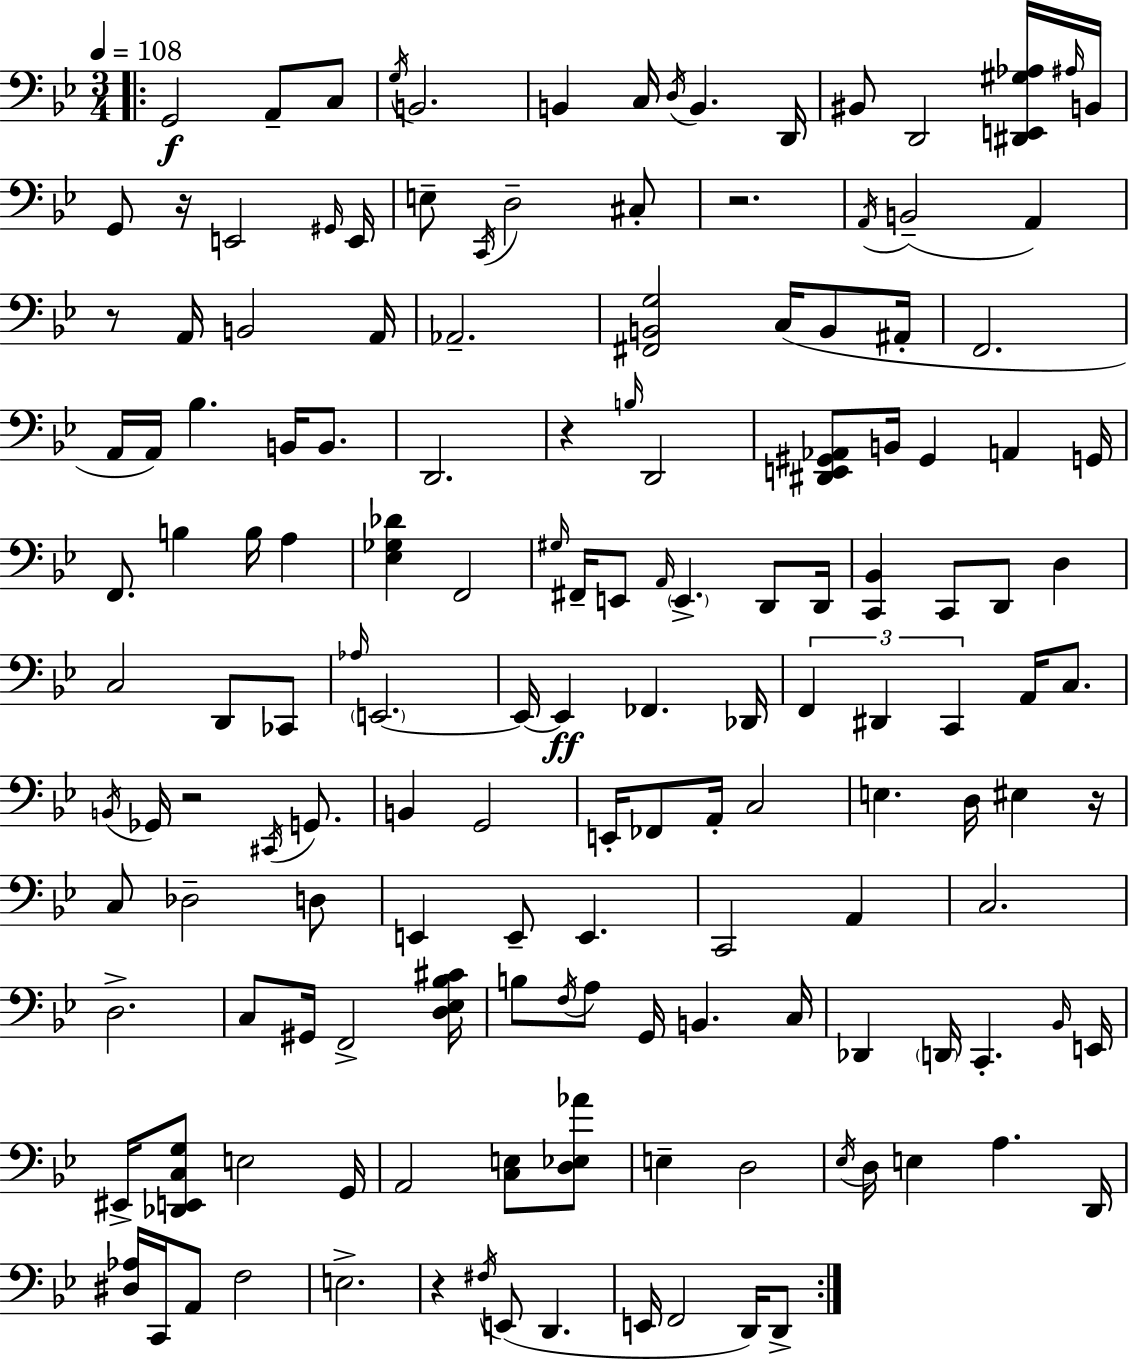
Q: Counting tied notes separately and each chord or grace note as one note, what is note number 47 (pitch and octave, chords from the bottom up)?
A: A2